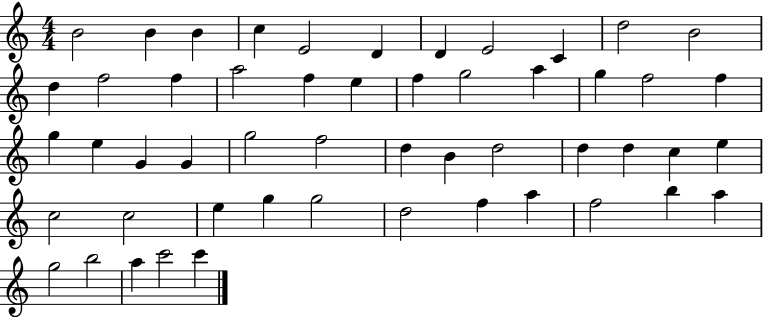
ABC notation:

X:1
T:
M:4/4
L:1/8
K:C
B4 B2 B2 | c2 E4 D2 | D2 E4 C2 | d4 B4 |
d2 f4 f2 | a4 f2 e2 | f2 g4 a2 | g2 f4 f2 |
g2 e2 G2 G2 | g4 f4 | d2 B2 d4 | d2 d2 c2 e2 |
c4 c4 | e2 g2 g4 | d4 f2 a2 | f4 b2 a2 |
g4 b4 | a2 c'4 c'2 |]